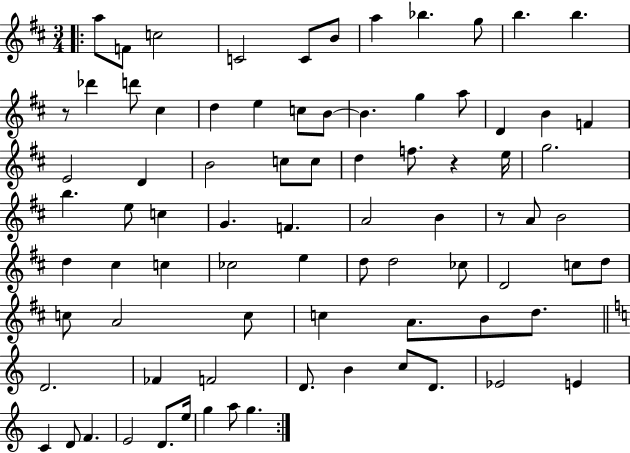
{
  \clef treble
  \numericTimeSignature
  \time 3/4
  \key d \major
  \repeat volta 2 { \bar ".|:" a''8 f'8 c''2 | c'2 c'8 b'8 | a''4 bes''4. g''8 | b''4. b''4. | \break r8 des'''4 d'''8 cis''4 | d''4 e''4 c''8 b'8~ | b'4. g''4 a''8 | d'4 b'4 f'4 | \break e'2 d'4 | b'2 c''8 c''8 | d''4 f''8. r4 e''16 | g''2. | \break b''4. e''8 c''4 | g'4. f'4. | a'2 b'4 | r8 a'8 b'2 | \break d''4 cis''4 c''4 | ces''2 e''4 | d''8 d''2 ces''8 | d'2 c''8 d''8 | \break c''8 a'2 c''8 | c''4 a'8. b'8 d''8. | \bar "||" \break \key a \minor d'2. | fes'4 f'2 | d'8. b'4 c''8 d'8. | ees'2 e'4 | \break c'4 d'8 f'4. | e'2 d'8. e''16 | g''4 a''8 g''4. | }
}